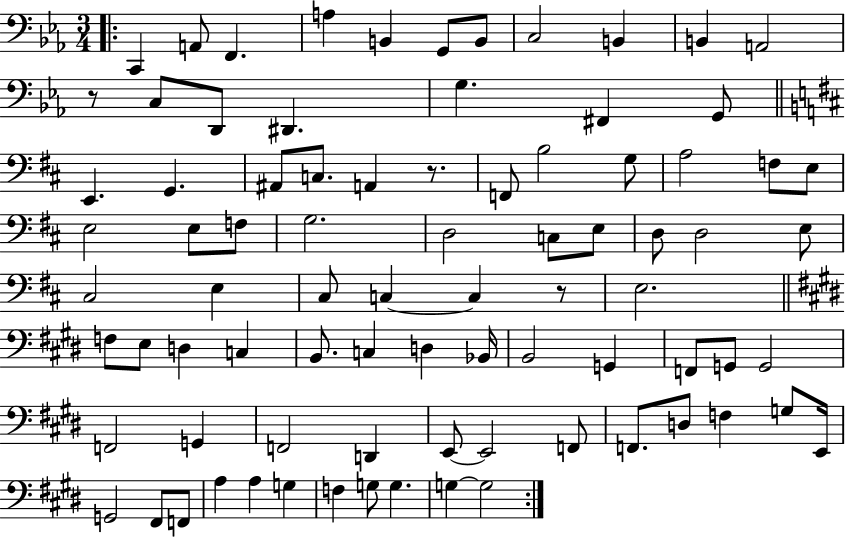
{
  \clef bass
  \numericTimeSignature
  \time 3/4
  \key ees \major
  \repeat volta 2 { \bar ".|:" c,4 a,8 f,4. | a4 b,4 g,8 b,8 | c2 b,4 | b,4 a,2 | \break r8 c8 d,8 dis,4. | g4. fis,4 g,8 | \bar "||" \break \key d \major e,4. g,4. | ais,8 c8. a,4 r8. | f,8 b2 g8 | a2 f8 e8 | \break e2 e8 f8 | g2. | d2 c8 e8 | d8 d2 e8 | \break cis2 e4 | cis8 c4~ c4 r8 | e2. | \bar "||" \break \key e \major f8 e8 d4 c4 | b,8. c4 d4 bes,16 | b,2 g,4 | f,8 g,8 g,2 | \break f,2 g,4 | f,2 d,4 | e,8~ e,2 f,8 | f,8. d8 f4 g8 e,16 | \break g,2 fis,8 f,8 | a4 a4 g4 | f4 g8 g4. | g4~ g2 | \break }
}